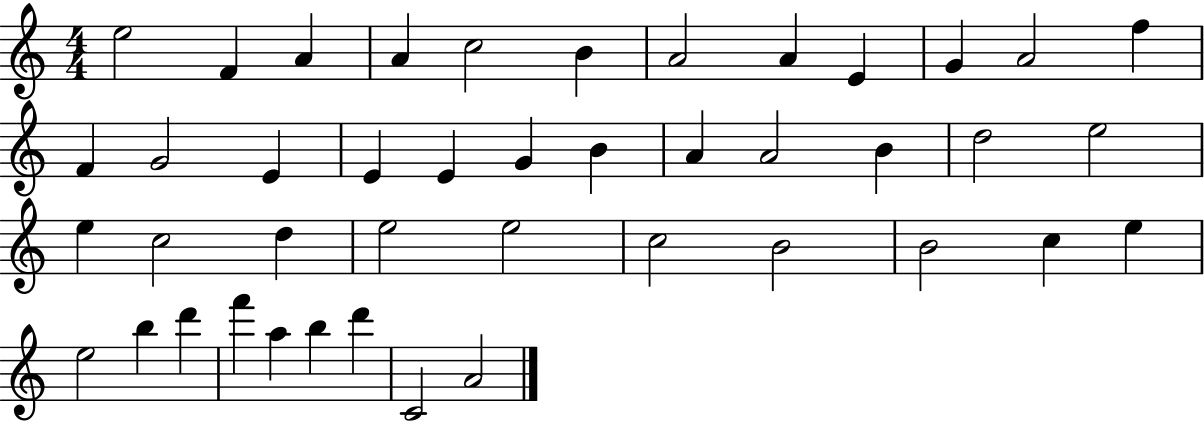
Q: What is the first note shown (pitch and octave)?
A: E5